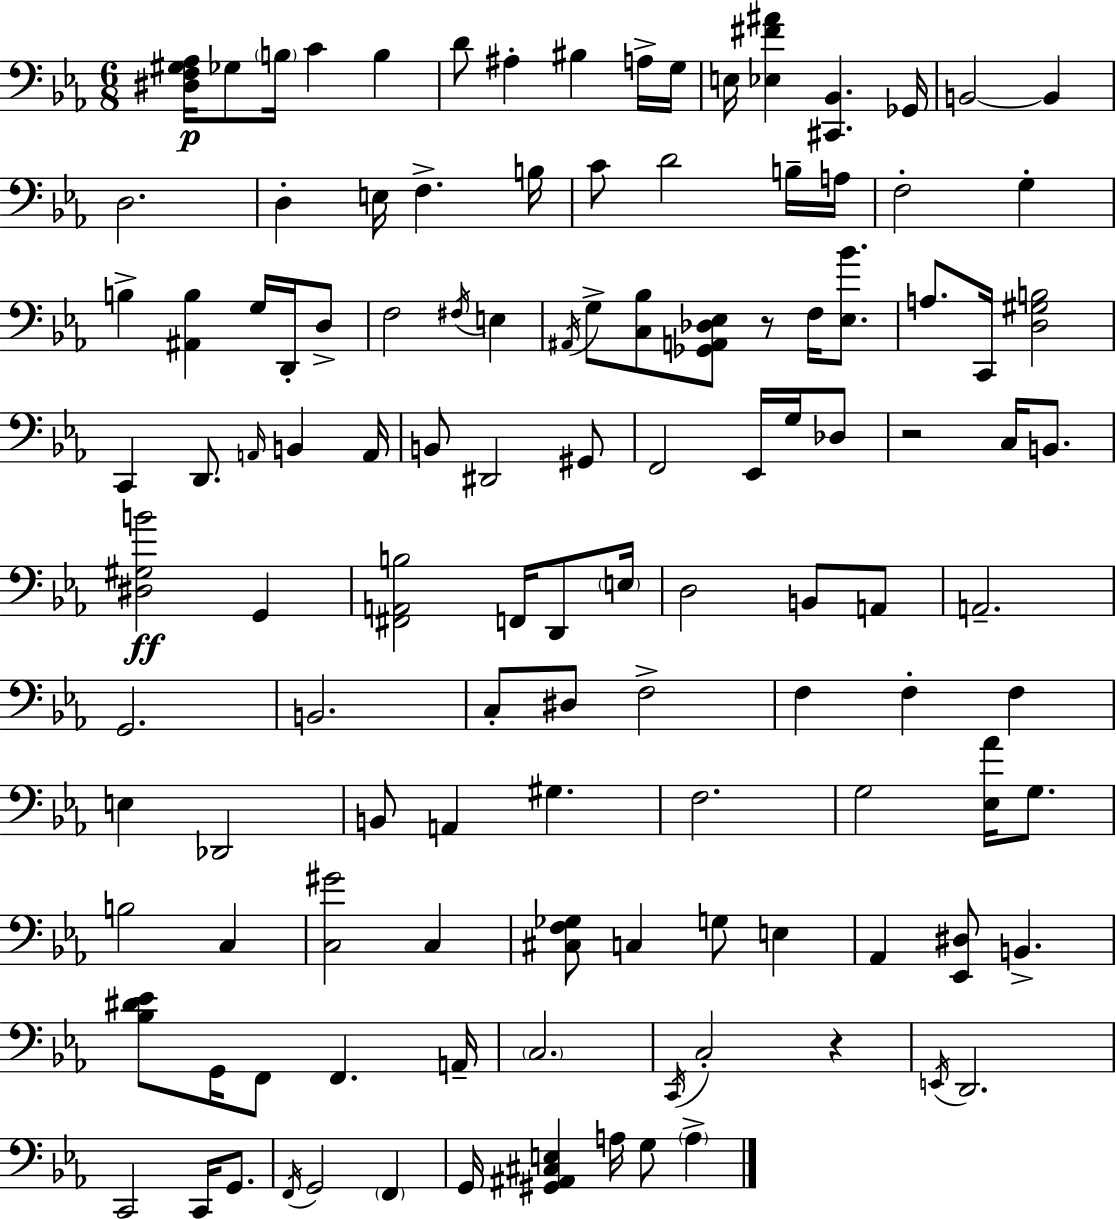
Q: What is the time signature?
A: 6/8